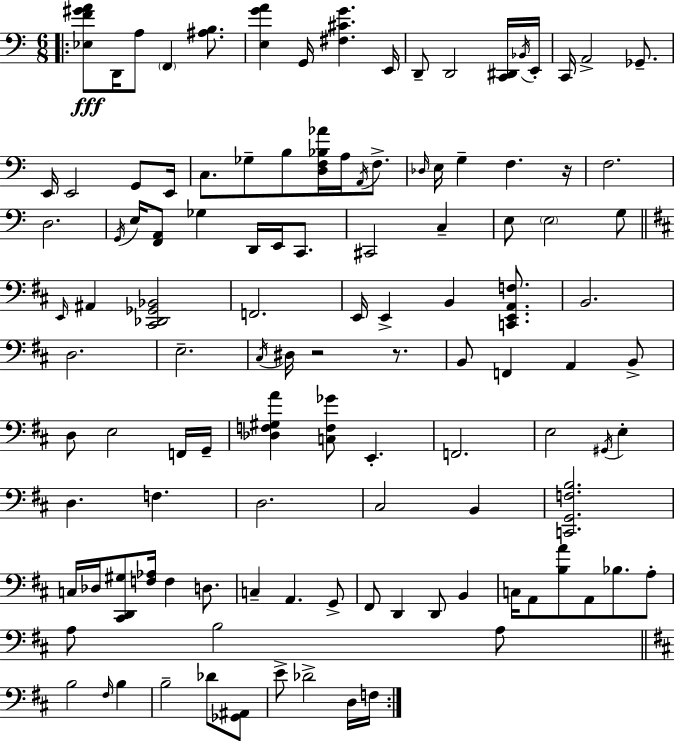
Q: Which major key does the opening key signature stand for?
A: C major